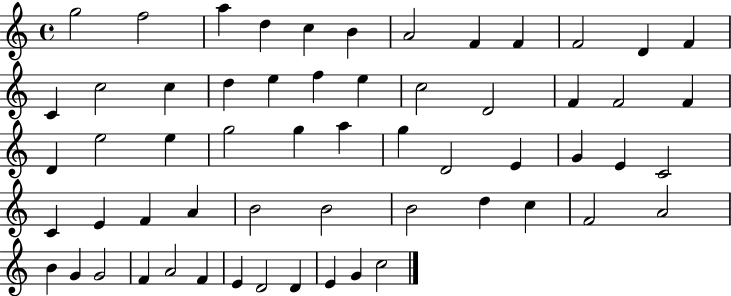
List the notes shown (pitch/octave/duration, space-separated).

G5/h F5/h A5/q D5/q C5/q B4/q A4/h F4/q F4/q F4/h D4/q F4/q C4/q C5/h C5/q D5/q E5/q F5/q E5/q C5/h D4/h F4/q F4/h F4/q D4/q E5/h E5/q G5/h G5/q A5/q G5/q D4/h E4/q G4/q E4/q C4/h C4/q E4/q F4/q A4/q B4/h B4/h B4/h D5/q C5/q F4/h A4/h B4/q G4/q G4/h F4/q A4/h F4/q E4/q D4/h D4/q E4/q G4/q C5/h